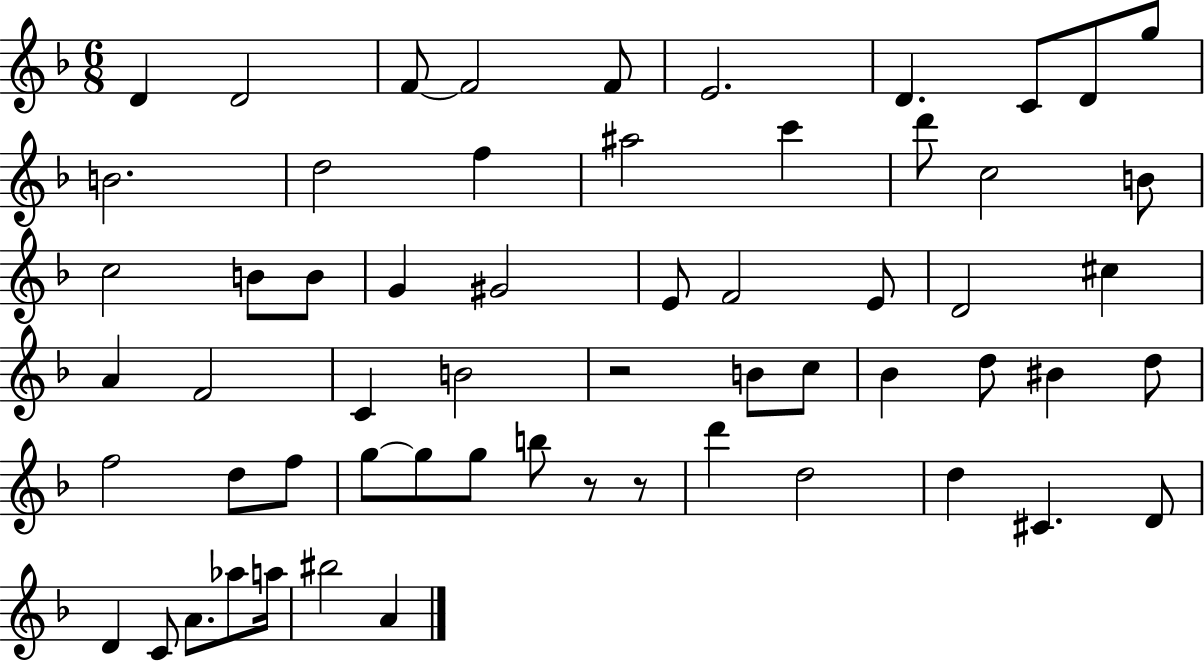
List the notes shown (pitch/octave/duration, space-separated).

D4/q D4/h F4/e F4/h F4/e E4/h. D4/q. C4/e D4/e G5/e B4/h. D5/h F5/q A#5/h C6/q D6/e C5/h B4/e C5/h B4/e B4/e G4/q G#4/h E4/e F4/h E4/e D4/h C#5/q A4/q F4/h C4/q B4/h R/h B4/e C5/e Bb4/q D5/e B#4/q D5/e F5/h D5/e F5/e G5/e G5/e G5/e B5/e R/e R/e D6/q D5/h D5/q C#4/q. D4/e D4/q C4/e A4/e. Ab5/e A5/s B#5/h A4/q